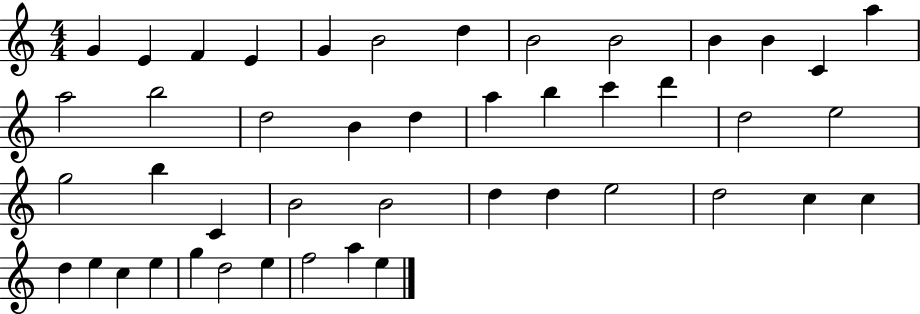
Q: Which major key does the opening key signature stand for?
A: C major